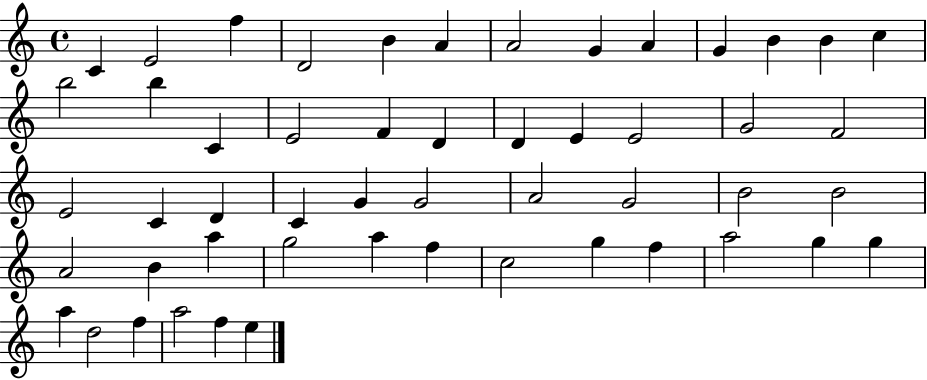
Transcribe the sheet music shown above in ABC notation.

X:1
T:
M:C
L:1/8
K:C
C2 E4 f2 | D4 B2 A2 | A4 G2 A2 | G2 B2 B2 c2 |
b4 b2 C2 | E4 F2 D2 | D2 E2 E4 | G4 F4 |
E4 C2 D2 | C2 G2 G4 | A4 G4 | B4 B4 |
A4 B2 a2 | g4 a2 f2 | c4 g2 f2 | a4 g2 g2 |
a2 d4 f2 | a4 f2 e2 |]